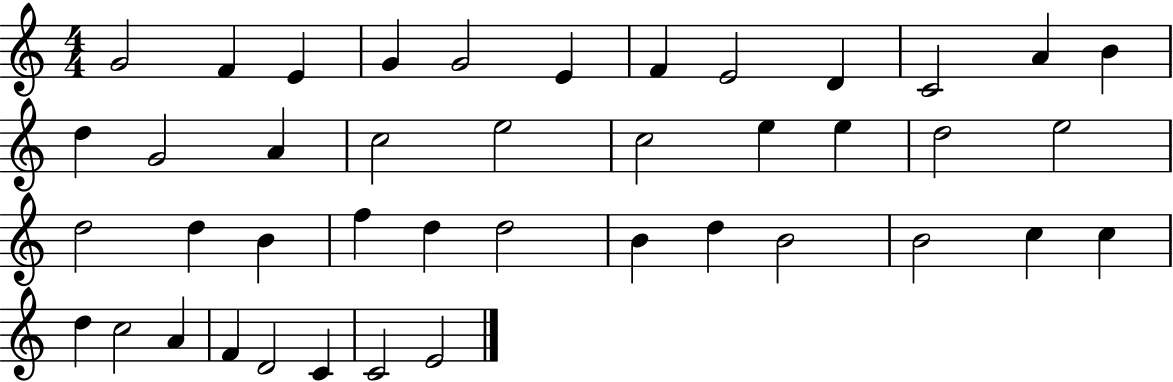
X:1
T:
M:4/4
L:1/8
K:C
G4 F2 E2 | G2 G4 E2 | F2 E4 D2 | C4 A2 B2 |
d2 G4 A2 | c4 e4 | c4 e2 e2 | d4 e4 |
d4 d2 B2 | f2 d2 d4 | B2 d2 B4 | B4 c2 c2 |
d2 c4 A2 | F2 D4 C2 | C4 E4 |]